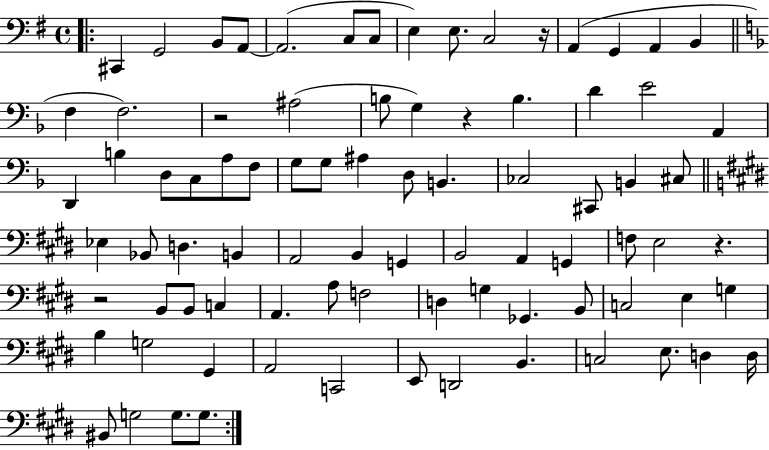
C#2/q G2/h B2/e A2/e A2/h. C3/e C3/e E3/q E3/e. C3/h R/s A2/q G2/q A2/q B2/q F3/q F3/h. R/h A#3/h B3/e G3/q R/q B3/q. D4/q E4/h A2/q D2/q B3/q D3/e C3/e A3/e F3/e G3/e G3/e A#3/q D3/e B2/q. Cb3/h C#2/e B2/q C#3/e Eb3/q Bb2/e D3/q. B2/q A2/h B2/q G2/q B2/h A2/q G2/q F3/e E3/h R/q. R/h B2/e B2/e C3/q A2/q. A3/e F3/h D3/q G3/q Gb2/q. B2/e C3/h E3/q G3/q B3/q G3/h G#2/q A2/h C2/h E2/e D2/h B2/q. C3/h E3/e. D3/q D3/s B#2/e G3/h G3/e. G3/e.